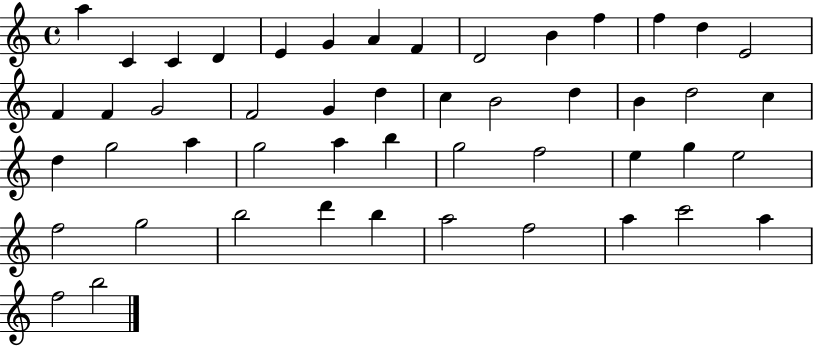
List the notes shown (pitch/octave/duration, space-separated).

A5/q C4/q C4/q D4/q E4/q G4/q A4/q F4/q D4/h B4/q F5/q F5/q D5/q E4/h F4/q F4/q G4/h F4/h G4/q D5/q C5/q B4/h D5/q B4/q D5/h C5/q D5/q G5/h A5/q G5/h A5/q B5/q G5/h F5/h E5/q G5/q E5/h F5/h G5/h B5/h D6/q B5/q A5/h F5/h A5/q C6/h A5/q F5/h B5/h